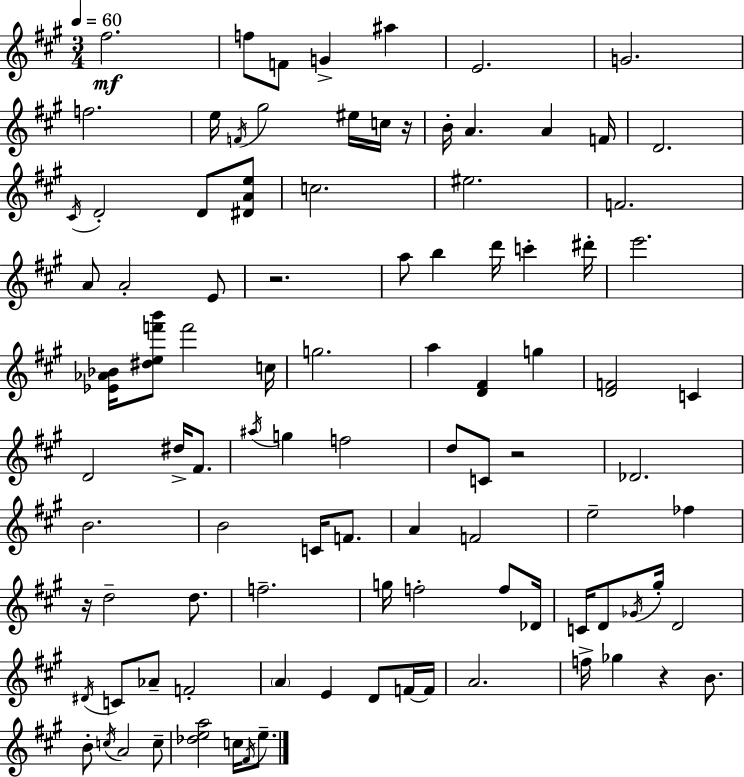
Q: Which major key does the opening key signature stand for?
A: A major